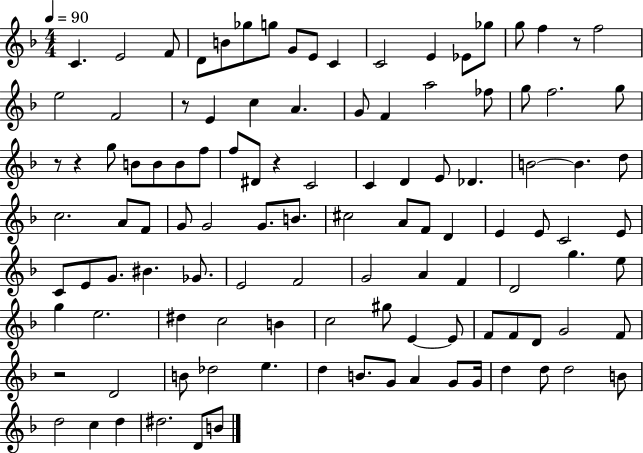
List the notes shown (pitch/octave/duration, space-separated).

C4/q. E4/h F4/e D4/e B4/e Gb5/e G5/e G4/e E4/e C4/q C4/h E4/q Eb4/e Gb5/e G5/e F5/q R/e F5/h E5/h F4/h R/e E4/q C5/q A4/q. G4/e F4/q A5/h Fb5/e G5/e F5/h. G5/e R/e R/q G5/e B4/e B4/e B4/e F5/e F5/e D#4/e R/q C4/h C4/q D4/q E4/e Db4/q. B4/h B4/q. D5/e C5/h. A4/e F4/e G4/e G4/h G4/e. B4/e. C#5/h A4/e F4/e D4/q E4/q E4/e C4/h E4/e C4/e E4/e G4/e. B#4/q. Gb4/e. E4/h F4/h G4/h A4/q F4/q D4/h G5/q. E5/e G5/q E5/h. D#5/q C5/h B4/q C5/h G#5/e E4/q E4/e F4/e F4/e D4/e G4/h F4/e R/h D4/h B4/e Db5/h E5/q. D5/q B4/e. G4/e A4/q G4/e G4/s D5/q D5/e D5/h B4/e D5/h C5/q D5/q D#5/h. D4/e B4/e